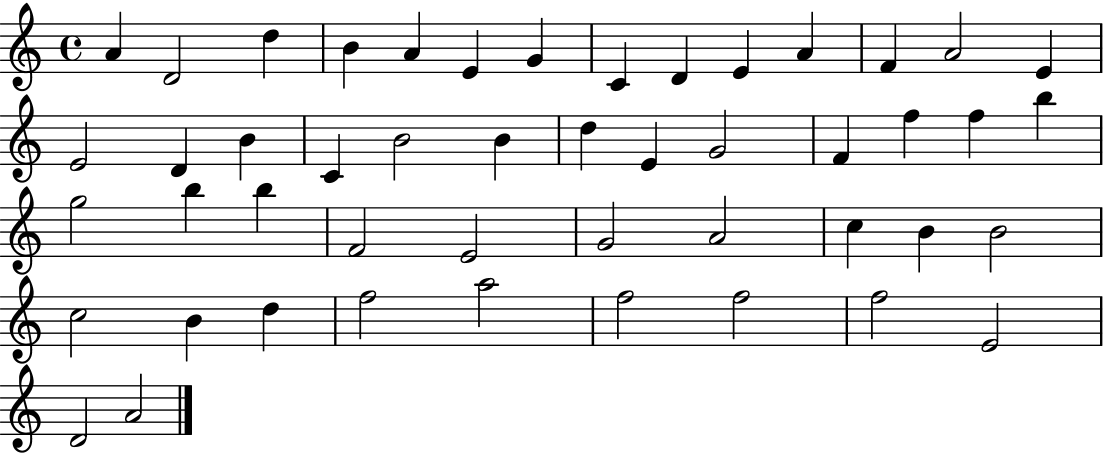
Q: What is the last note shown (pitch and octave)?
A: A4